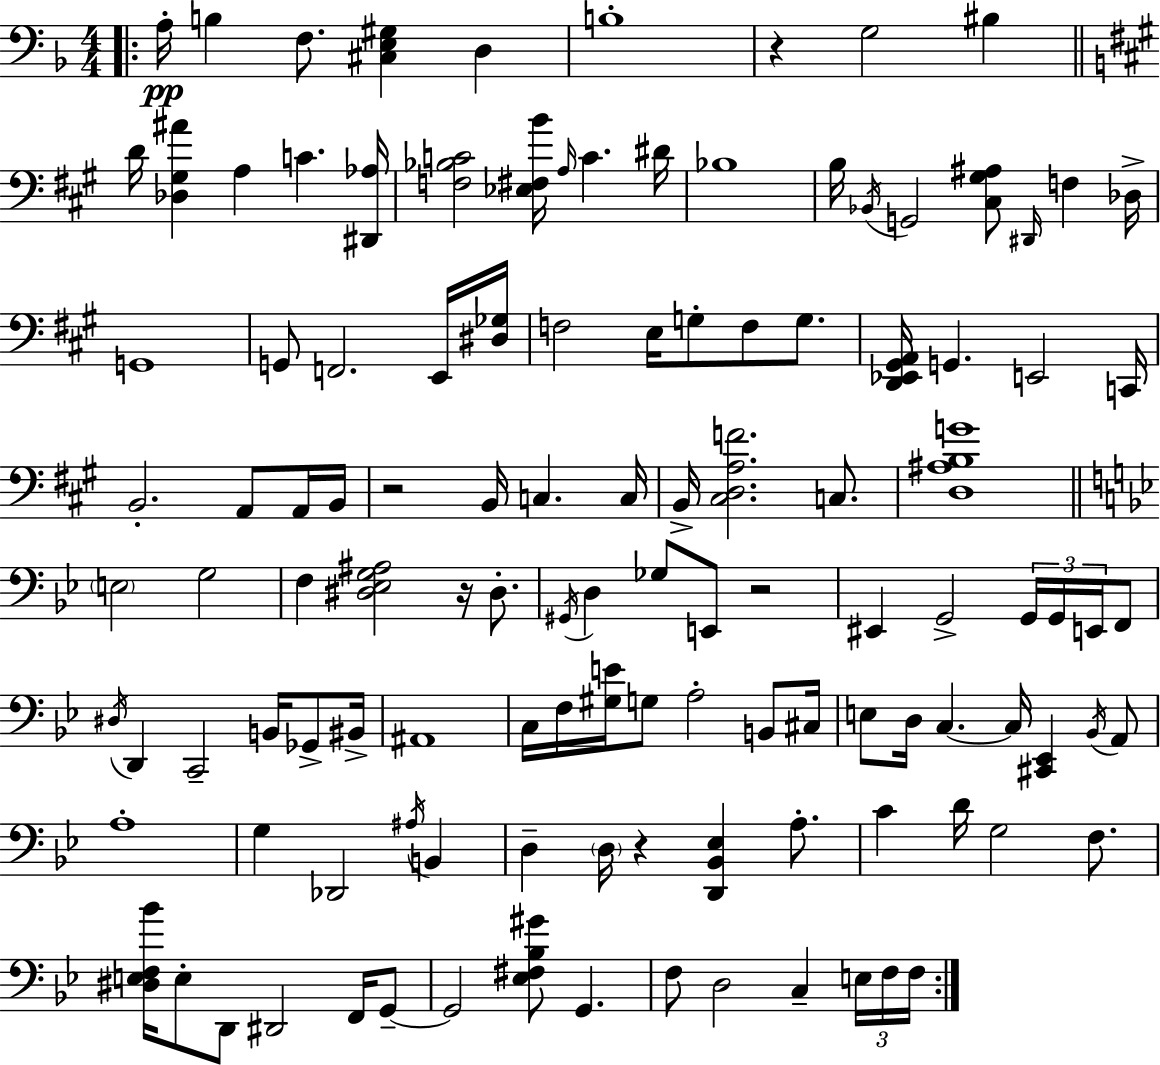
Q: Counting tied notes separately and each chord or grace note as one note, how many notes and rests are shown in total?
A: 120